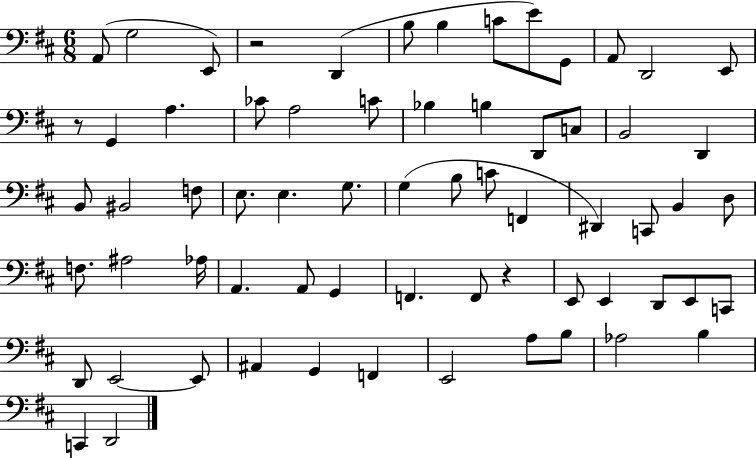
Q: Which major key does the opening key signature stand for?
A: D major